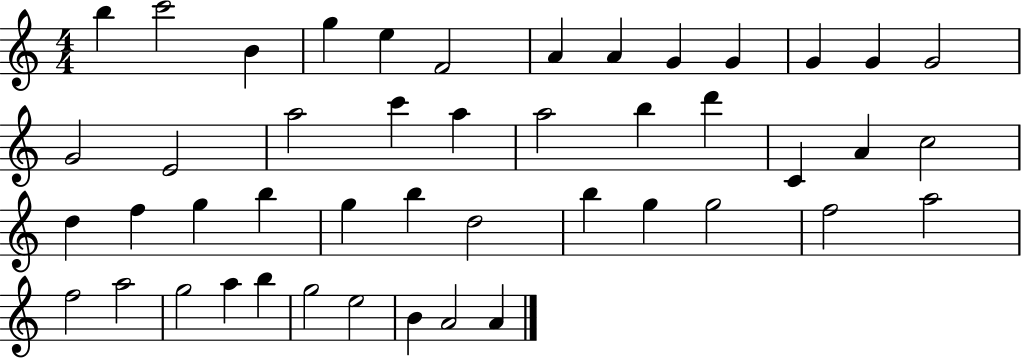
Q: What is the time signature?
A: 4/4